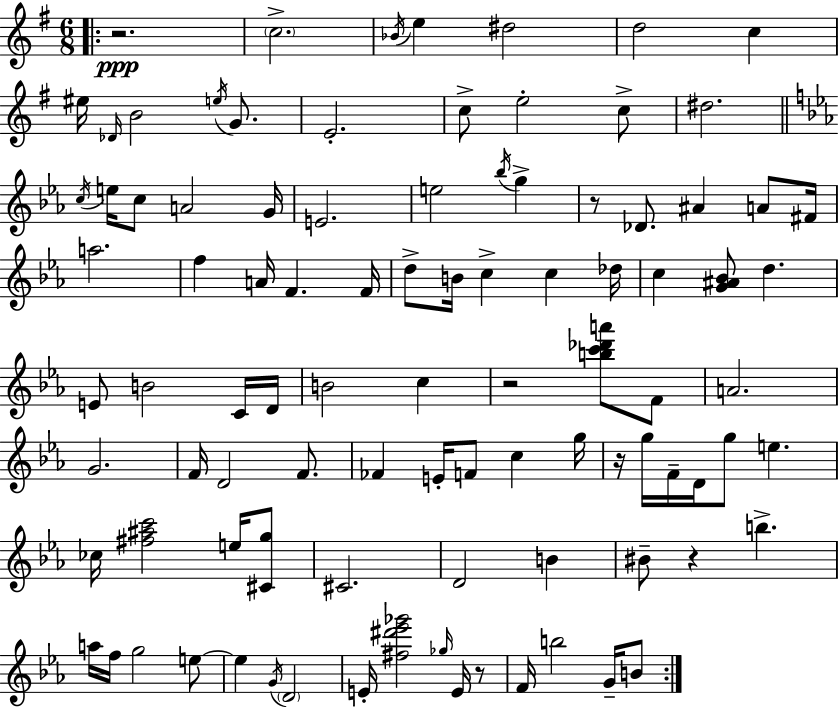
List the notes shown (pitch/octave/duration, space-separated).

R/h. C5/h. {Bb4/s} E5/q D#5/h D5/h C5/q E#5/s {Db4/s} B4/h {E5/s} G4/e. E4/h. C5/e E5/h C5/e D#5/h. {C5/s} E5/s C5/e A4/h G4/s E4/h. E5/h {Bb5/s} G5/q R/e Db4/e. A#4/q A4/e F#4/s A5/h. F5/q A4/s F4/q. F4/s D5/e B4/s C5/q C5/q Db5/s C5/q [G4,A#4,Bb4]/e D5/q. E4/e B4/h C4/s D4/s B4/h C5/q R/h [B5,C6,Db6,A6]/e F4/e A4/h. G4/h. F4/s D4/h F4/e. Fb4/q E4/s F4/e C5/q G5/s R/s G5/s F4/s D4/s G5/e E5/q. Cb5/s [F#5,A#5,C6]/h E5/s [C#4,G5]/e C#4/h. D4/h B4/q B#4/e R/q B5/q. A5/s F5/s G5/h E5/e E5/q {G4/s} D4/h E4/s [F#5,D#6,Eb6,Gb6]/h {Gb5/s} E4/s R/e F4/s B5/h G4/s B4/e